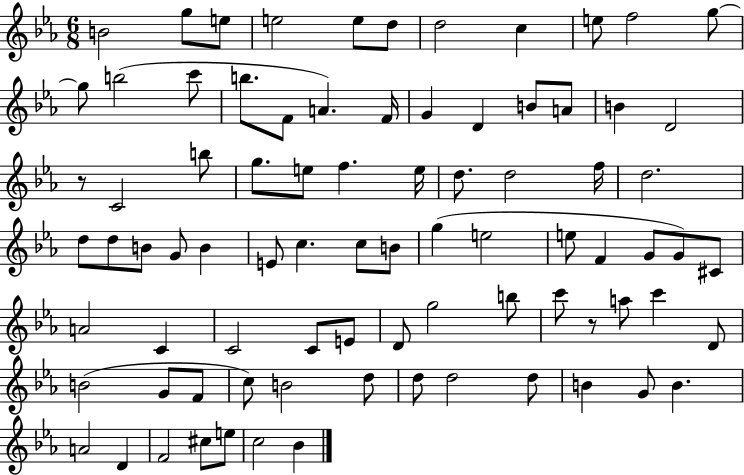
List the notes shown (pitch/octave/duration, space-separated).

B4/h G5/e E5/e E5/h E5/e D5/e D5/h C5/q E5/e F5/h G5/e G5/e B5/h C6/e B5/e. F4/e A4/q. F4/s G4/q D4/q B4/e A4/e B4/q D4/h R/e C4/h B5/e G5/e. E5/e F5/q. E5/s D5/e. D5/h F5/s D5/h. D5/e D5/e B4/e G4/e B4/q E4/e C5/q. C5/e B4/e G5/q E5/h E5/e F4/q G4/e G4/e C#4/e A4/h C4/q C4/h C4/e E4/e D4/e G5/h B5/e C6/e R/e A5/e C6/q D4/e B4/h G4/e F4/e C5/e B4/h D5/e D5/e D5/h D5/e B4/q G4/e B4/q. A4/h D4/q F4/h C#5/e E5/e C5/h Bb4/q